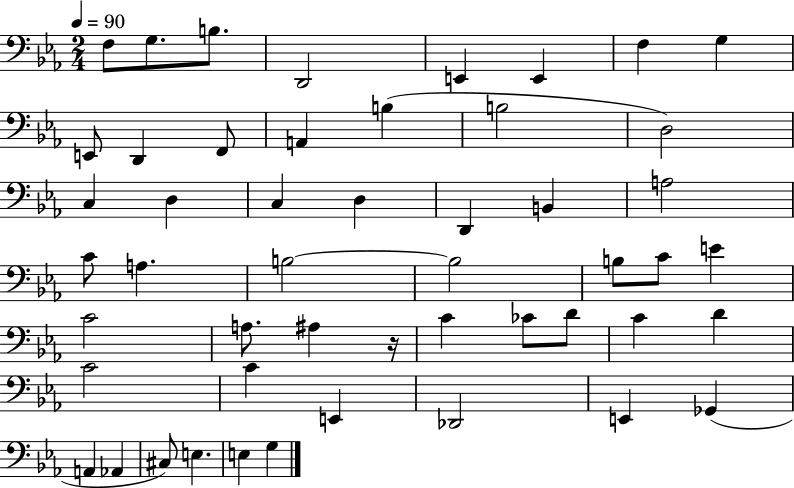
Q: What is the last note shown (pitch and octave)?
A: G3